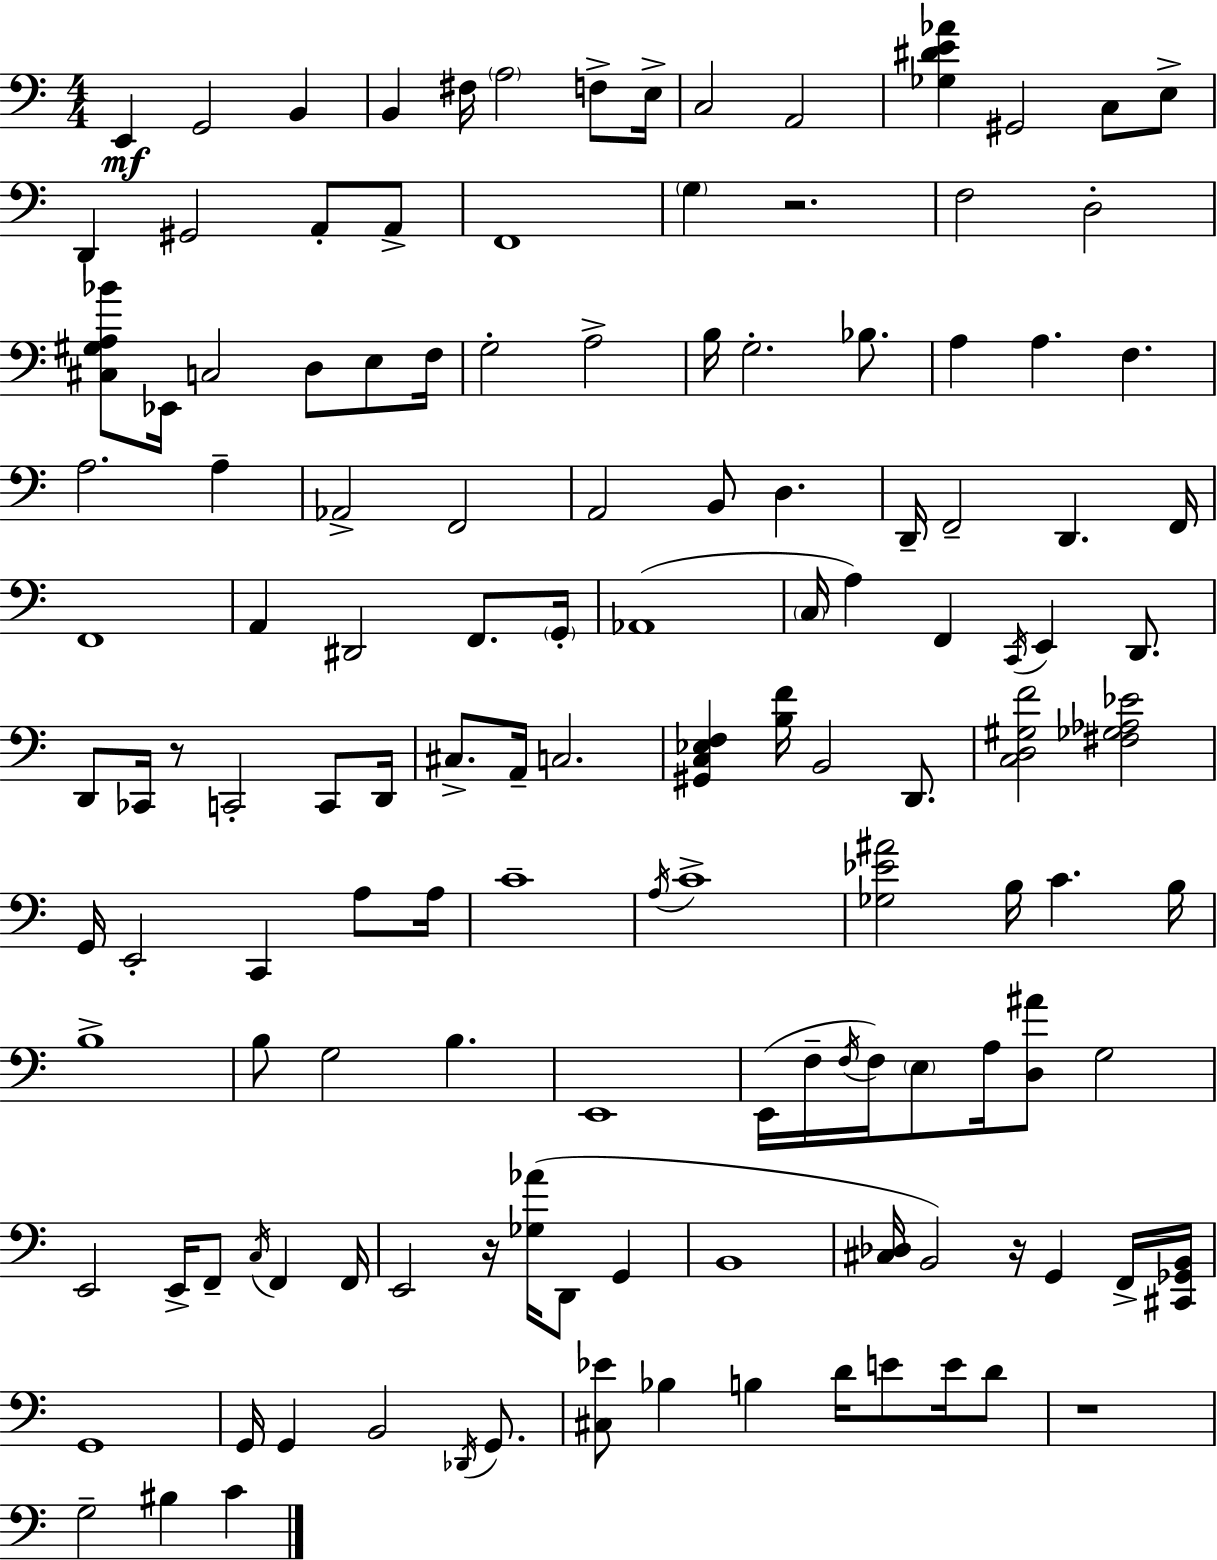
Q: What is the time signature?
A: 4/4